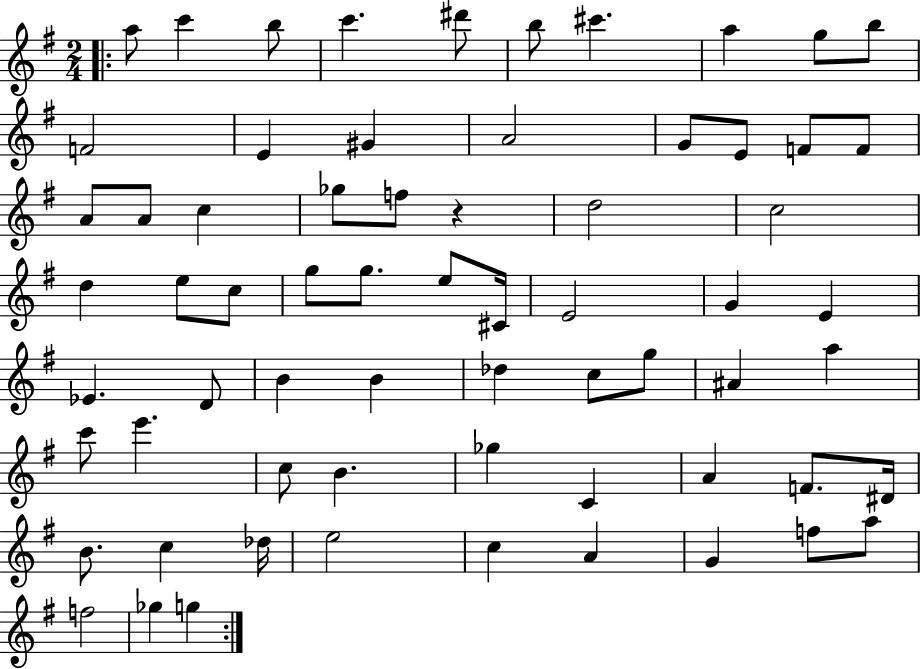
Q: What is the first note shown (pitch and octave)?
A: A5